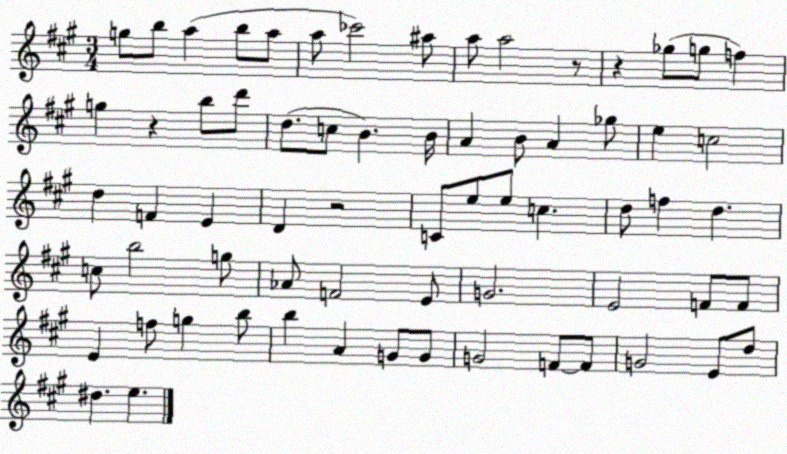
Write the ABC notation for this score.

X:1
T:
M:3/4
L:1/8
K:A
=g b (a2 b a | a _c'4) ^a | a a4 z | z2 (_g =g =f2) |
=g2 z2 b d' | (d3/2 =c B3) B/2 | A2 B A2 _g | e2 =c4 |
d2 =F2 E2 | D2 z4 | =C e e =c3 | d =f2 d3 |
=c b4 =g | _A =F4 E | =G6 | E4 =F =F |
E2 =f =g2 b | b2 A2 =G =G | =G4 =F- =F | =G4 E d |
^d3 e3 |]